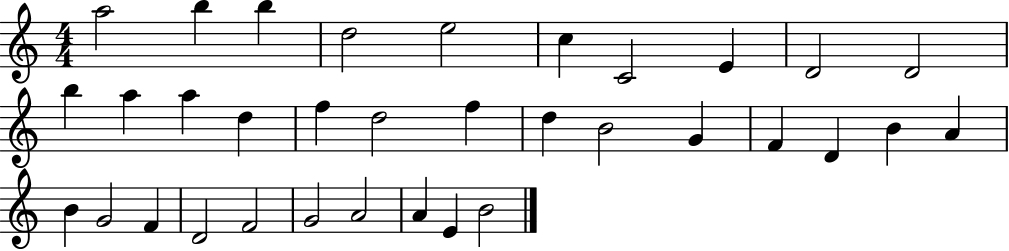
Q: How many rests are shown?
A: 0